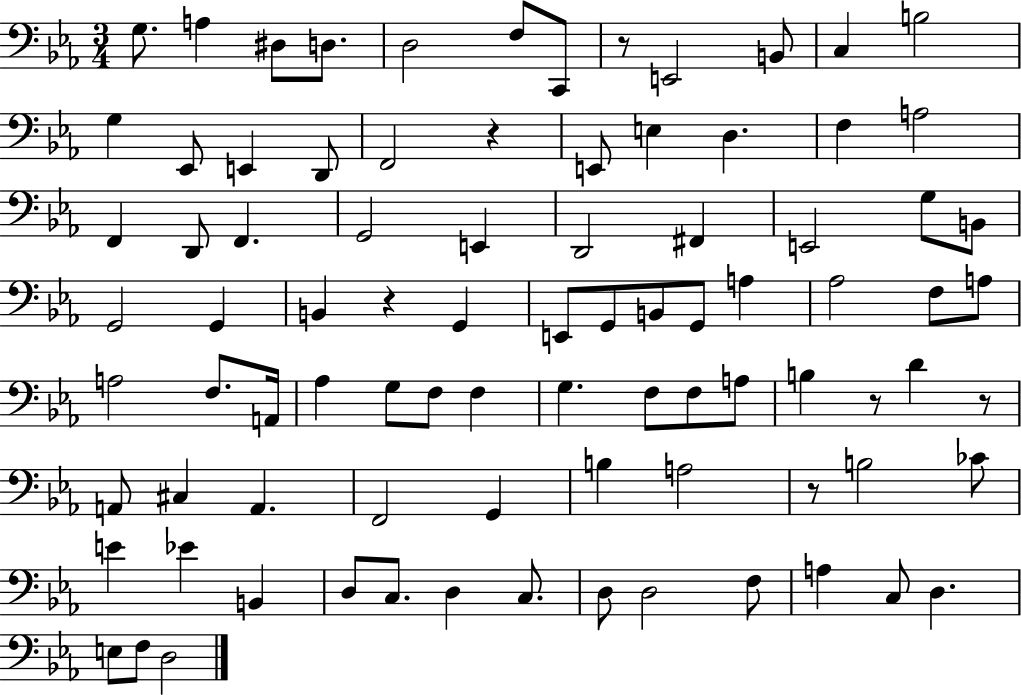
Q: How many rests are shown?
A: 6